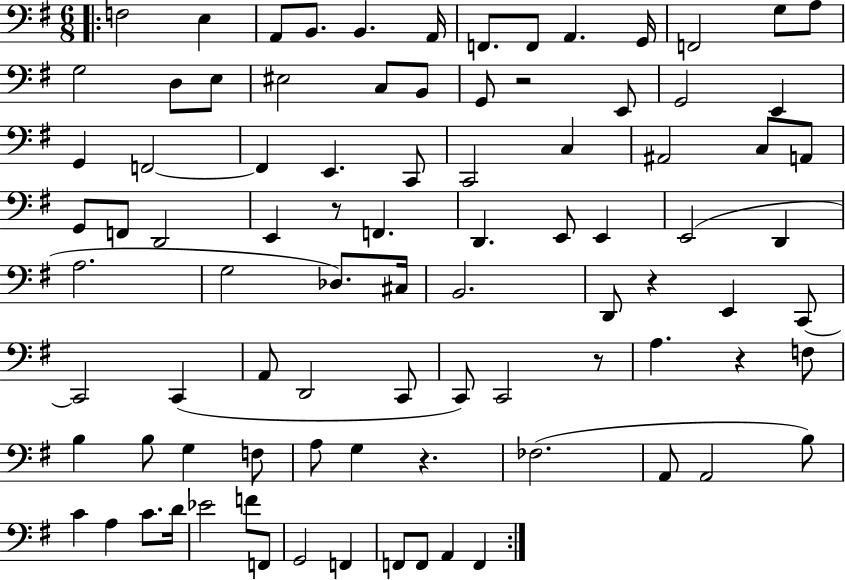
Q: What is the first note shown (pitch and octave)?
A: F3